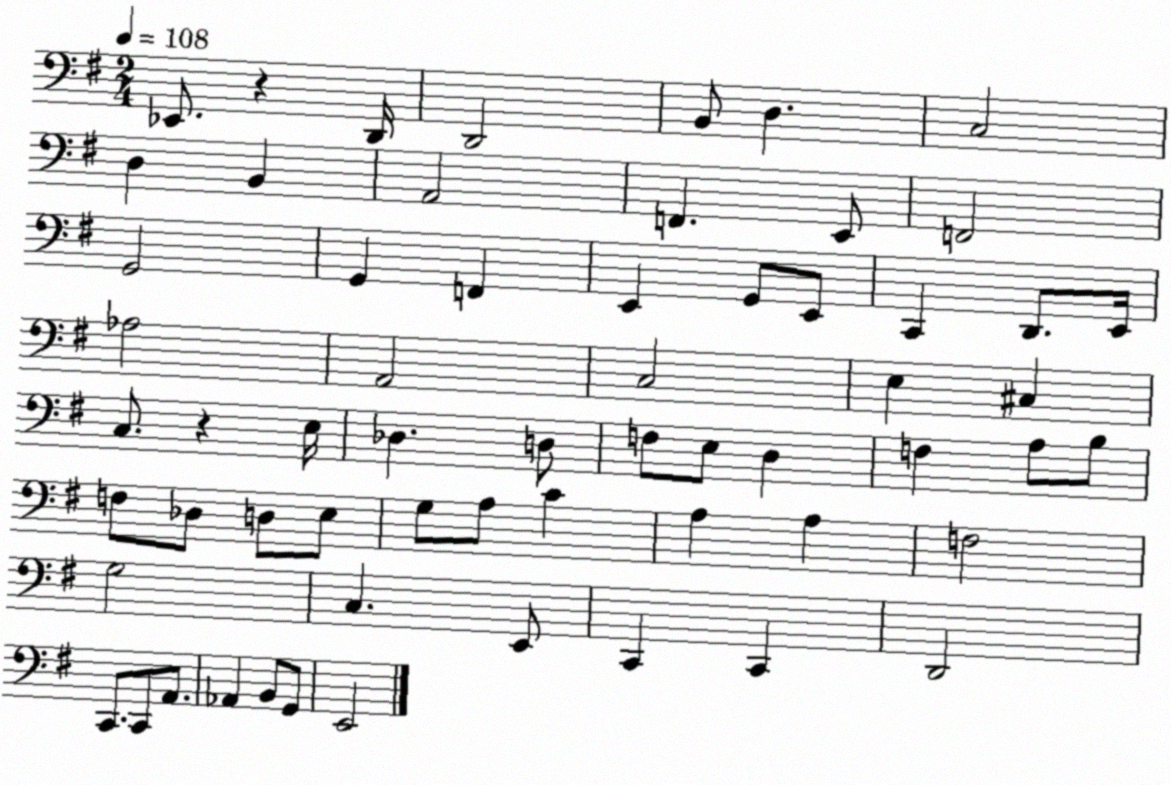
X:1
T:
M:2/4
L:1/8
Q:1/4=108
K:G clef=bass
_E,,3/2 z2 D,,/2 | D,,4 | B,, D,3 | C,4 |
D,2 B,,2 | A,,4 | =F,,3 E,, | =F,,4 |
G,,4 | G,,2 =F,,2 | E,,2 G,, E,, | C,,2 D,,3/2 E,,/2 |
_A,4 | A,,4 | C,4 | E,2 ^C,2 |
C,3/2 z2 E,/2 | _D,3 =D, | =F, E, D,2 | =F,2 A, B, |
=F, _D, =D, E, | G, A, C2 | A,2 A,2 | =F,4 |
G,4 | C,3 E,, | C,,2 C,,2 | D,,4 |
C,,3/2 C,, A,,3/2 | _A,,2 B,, G,, | E,,4 |]